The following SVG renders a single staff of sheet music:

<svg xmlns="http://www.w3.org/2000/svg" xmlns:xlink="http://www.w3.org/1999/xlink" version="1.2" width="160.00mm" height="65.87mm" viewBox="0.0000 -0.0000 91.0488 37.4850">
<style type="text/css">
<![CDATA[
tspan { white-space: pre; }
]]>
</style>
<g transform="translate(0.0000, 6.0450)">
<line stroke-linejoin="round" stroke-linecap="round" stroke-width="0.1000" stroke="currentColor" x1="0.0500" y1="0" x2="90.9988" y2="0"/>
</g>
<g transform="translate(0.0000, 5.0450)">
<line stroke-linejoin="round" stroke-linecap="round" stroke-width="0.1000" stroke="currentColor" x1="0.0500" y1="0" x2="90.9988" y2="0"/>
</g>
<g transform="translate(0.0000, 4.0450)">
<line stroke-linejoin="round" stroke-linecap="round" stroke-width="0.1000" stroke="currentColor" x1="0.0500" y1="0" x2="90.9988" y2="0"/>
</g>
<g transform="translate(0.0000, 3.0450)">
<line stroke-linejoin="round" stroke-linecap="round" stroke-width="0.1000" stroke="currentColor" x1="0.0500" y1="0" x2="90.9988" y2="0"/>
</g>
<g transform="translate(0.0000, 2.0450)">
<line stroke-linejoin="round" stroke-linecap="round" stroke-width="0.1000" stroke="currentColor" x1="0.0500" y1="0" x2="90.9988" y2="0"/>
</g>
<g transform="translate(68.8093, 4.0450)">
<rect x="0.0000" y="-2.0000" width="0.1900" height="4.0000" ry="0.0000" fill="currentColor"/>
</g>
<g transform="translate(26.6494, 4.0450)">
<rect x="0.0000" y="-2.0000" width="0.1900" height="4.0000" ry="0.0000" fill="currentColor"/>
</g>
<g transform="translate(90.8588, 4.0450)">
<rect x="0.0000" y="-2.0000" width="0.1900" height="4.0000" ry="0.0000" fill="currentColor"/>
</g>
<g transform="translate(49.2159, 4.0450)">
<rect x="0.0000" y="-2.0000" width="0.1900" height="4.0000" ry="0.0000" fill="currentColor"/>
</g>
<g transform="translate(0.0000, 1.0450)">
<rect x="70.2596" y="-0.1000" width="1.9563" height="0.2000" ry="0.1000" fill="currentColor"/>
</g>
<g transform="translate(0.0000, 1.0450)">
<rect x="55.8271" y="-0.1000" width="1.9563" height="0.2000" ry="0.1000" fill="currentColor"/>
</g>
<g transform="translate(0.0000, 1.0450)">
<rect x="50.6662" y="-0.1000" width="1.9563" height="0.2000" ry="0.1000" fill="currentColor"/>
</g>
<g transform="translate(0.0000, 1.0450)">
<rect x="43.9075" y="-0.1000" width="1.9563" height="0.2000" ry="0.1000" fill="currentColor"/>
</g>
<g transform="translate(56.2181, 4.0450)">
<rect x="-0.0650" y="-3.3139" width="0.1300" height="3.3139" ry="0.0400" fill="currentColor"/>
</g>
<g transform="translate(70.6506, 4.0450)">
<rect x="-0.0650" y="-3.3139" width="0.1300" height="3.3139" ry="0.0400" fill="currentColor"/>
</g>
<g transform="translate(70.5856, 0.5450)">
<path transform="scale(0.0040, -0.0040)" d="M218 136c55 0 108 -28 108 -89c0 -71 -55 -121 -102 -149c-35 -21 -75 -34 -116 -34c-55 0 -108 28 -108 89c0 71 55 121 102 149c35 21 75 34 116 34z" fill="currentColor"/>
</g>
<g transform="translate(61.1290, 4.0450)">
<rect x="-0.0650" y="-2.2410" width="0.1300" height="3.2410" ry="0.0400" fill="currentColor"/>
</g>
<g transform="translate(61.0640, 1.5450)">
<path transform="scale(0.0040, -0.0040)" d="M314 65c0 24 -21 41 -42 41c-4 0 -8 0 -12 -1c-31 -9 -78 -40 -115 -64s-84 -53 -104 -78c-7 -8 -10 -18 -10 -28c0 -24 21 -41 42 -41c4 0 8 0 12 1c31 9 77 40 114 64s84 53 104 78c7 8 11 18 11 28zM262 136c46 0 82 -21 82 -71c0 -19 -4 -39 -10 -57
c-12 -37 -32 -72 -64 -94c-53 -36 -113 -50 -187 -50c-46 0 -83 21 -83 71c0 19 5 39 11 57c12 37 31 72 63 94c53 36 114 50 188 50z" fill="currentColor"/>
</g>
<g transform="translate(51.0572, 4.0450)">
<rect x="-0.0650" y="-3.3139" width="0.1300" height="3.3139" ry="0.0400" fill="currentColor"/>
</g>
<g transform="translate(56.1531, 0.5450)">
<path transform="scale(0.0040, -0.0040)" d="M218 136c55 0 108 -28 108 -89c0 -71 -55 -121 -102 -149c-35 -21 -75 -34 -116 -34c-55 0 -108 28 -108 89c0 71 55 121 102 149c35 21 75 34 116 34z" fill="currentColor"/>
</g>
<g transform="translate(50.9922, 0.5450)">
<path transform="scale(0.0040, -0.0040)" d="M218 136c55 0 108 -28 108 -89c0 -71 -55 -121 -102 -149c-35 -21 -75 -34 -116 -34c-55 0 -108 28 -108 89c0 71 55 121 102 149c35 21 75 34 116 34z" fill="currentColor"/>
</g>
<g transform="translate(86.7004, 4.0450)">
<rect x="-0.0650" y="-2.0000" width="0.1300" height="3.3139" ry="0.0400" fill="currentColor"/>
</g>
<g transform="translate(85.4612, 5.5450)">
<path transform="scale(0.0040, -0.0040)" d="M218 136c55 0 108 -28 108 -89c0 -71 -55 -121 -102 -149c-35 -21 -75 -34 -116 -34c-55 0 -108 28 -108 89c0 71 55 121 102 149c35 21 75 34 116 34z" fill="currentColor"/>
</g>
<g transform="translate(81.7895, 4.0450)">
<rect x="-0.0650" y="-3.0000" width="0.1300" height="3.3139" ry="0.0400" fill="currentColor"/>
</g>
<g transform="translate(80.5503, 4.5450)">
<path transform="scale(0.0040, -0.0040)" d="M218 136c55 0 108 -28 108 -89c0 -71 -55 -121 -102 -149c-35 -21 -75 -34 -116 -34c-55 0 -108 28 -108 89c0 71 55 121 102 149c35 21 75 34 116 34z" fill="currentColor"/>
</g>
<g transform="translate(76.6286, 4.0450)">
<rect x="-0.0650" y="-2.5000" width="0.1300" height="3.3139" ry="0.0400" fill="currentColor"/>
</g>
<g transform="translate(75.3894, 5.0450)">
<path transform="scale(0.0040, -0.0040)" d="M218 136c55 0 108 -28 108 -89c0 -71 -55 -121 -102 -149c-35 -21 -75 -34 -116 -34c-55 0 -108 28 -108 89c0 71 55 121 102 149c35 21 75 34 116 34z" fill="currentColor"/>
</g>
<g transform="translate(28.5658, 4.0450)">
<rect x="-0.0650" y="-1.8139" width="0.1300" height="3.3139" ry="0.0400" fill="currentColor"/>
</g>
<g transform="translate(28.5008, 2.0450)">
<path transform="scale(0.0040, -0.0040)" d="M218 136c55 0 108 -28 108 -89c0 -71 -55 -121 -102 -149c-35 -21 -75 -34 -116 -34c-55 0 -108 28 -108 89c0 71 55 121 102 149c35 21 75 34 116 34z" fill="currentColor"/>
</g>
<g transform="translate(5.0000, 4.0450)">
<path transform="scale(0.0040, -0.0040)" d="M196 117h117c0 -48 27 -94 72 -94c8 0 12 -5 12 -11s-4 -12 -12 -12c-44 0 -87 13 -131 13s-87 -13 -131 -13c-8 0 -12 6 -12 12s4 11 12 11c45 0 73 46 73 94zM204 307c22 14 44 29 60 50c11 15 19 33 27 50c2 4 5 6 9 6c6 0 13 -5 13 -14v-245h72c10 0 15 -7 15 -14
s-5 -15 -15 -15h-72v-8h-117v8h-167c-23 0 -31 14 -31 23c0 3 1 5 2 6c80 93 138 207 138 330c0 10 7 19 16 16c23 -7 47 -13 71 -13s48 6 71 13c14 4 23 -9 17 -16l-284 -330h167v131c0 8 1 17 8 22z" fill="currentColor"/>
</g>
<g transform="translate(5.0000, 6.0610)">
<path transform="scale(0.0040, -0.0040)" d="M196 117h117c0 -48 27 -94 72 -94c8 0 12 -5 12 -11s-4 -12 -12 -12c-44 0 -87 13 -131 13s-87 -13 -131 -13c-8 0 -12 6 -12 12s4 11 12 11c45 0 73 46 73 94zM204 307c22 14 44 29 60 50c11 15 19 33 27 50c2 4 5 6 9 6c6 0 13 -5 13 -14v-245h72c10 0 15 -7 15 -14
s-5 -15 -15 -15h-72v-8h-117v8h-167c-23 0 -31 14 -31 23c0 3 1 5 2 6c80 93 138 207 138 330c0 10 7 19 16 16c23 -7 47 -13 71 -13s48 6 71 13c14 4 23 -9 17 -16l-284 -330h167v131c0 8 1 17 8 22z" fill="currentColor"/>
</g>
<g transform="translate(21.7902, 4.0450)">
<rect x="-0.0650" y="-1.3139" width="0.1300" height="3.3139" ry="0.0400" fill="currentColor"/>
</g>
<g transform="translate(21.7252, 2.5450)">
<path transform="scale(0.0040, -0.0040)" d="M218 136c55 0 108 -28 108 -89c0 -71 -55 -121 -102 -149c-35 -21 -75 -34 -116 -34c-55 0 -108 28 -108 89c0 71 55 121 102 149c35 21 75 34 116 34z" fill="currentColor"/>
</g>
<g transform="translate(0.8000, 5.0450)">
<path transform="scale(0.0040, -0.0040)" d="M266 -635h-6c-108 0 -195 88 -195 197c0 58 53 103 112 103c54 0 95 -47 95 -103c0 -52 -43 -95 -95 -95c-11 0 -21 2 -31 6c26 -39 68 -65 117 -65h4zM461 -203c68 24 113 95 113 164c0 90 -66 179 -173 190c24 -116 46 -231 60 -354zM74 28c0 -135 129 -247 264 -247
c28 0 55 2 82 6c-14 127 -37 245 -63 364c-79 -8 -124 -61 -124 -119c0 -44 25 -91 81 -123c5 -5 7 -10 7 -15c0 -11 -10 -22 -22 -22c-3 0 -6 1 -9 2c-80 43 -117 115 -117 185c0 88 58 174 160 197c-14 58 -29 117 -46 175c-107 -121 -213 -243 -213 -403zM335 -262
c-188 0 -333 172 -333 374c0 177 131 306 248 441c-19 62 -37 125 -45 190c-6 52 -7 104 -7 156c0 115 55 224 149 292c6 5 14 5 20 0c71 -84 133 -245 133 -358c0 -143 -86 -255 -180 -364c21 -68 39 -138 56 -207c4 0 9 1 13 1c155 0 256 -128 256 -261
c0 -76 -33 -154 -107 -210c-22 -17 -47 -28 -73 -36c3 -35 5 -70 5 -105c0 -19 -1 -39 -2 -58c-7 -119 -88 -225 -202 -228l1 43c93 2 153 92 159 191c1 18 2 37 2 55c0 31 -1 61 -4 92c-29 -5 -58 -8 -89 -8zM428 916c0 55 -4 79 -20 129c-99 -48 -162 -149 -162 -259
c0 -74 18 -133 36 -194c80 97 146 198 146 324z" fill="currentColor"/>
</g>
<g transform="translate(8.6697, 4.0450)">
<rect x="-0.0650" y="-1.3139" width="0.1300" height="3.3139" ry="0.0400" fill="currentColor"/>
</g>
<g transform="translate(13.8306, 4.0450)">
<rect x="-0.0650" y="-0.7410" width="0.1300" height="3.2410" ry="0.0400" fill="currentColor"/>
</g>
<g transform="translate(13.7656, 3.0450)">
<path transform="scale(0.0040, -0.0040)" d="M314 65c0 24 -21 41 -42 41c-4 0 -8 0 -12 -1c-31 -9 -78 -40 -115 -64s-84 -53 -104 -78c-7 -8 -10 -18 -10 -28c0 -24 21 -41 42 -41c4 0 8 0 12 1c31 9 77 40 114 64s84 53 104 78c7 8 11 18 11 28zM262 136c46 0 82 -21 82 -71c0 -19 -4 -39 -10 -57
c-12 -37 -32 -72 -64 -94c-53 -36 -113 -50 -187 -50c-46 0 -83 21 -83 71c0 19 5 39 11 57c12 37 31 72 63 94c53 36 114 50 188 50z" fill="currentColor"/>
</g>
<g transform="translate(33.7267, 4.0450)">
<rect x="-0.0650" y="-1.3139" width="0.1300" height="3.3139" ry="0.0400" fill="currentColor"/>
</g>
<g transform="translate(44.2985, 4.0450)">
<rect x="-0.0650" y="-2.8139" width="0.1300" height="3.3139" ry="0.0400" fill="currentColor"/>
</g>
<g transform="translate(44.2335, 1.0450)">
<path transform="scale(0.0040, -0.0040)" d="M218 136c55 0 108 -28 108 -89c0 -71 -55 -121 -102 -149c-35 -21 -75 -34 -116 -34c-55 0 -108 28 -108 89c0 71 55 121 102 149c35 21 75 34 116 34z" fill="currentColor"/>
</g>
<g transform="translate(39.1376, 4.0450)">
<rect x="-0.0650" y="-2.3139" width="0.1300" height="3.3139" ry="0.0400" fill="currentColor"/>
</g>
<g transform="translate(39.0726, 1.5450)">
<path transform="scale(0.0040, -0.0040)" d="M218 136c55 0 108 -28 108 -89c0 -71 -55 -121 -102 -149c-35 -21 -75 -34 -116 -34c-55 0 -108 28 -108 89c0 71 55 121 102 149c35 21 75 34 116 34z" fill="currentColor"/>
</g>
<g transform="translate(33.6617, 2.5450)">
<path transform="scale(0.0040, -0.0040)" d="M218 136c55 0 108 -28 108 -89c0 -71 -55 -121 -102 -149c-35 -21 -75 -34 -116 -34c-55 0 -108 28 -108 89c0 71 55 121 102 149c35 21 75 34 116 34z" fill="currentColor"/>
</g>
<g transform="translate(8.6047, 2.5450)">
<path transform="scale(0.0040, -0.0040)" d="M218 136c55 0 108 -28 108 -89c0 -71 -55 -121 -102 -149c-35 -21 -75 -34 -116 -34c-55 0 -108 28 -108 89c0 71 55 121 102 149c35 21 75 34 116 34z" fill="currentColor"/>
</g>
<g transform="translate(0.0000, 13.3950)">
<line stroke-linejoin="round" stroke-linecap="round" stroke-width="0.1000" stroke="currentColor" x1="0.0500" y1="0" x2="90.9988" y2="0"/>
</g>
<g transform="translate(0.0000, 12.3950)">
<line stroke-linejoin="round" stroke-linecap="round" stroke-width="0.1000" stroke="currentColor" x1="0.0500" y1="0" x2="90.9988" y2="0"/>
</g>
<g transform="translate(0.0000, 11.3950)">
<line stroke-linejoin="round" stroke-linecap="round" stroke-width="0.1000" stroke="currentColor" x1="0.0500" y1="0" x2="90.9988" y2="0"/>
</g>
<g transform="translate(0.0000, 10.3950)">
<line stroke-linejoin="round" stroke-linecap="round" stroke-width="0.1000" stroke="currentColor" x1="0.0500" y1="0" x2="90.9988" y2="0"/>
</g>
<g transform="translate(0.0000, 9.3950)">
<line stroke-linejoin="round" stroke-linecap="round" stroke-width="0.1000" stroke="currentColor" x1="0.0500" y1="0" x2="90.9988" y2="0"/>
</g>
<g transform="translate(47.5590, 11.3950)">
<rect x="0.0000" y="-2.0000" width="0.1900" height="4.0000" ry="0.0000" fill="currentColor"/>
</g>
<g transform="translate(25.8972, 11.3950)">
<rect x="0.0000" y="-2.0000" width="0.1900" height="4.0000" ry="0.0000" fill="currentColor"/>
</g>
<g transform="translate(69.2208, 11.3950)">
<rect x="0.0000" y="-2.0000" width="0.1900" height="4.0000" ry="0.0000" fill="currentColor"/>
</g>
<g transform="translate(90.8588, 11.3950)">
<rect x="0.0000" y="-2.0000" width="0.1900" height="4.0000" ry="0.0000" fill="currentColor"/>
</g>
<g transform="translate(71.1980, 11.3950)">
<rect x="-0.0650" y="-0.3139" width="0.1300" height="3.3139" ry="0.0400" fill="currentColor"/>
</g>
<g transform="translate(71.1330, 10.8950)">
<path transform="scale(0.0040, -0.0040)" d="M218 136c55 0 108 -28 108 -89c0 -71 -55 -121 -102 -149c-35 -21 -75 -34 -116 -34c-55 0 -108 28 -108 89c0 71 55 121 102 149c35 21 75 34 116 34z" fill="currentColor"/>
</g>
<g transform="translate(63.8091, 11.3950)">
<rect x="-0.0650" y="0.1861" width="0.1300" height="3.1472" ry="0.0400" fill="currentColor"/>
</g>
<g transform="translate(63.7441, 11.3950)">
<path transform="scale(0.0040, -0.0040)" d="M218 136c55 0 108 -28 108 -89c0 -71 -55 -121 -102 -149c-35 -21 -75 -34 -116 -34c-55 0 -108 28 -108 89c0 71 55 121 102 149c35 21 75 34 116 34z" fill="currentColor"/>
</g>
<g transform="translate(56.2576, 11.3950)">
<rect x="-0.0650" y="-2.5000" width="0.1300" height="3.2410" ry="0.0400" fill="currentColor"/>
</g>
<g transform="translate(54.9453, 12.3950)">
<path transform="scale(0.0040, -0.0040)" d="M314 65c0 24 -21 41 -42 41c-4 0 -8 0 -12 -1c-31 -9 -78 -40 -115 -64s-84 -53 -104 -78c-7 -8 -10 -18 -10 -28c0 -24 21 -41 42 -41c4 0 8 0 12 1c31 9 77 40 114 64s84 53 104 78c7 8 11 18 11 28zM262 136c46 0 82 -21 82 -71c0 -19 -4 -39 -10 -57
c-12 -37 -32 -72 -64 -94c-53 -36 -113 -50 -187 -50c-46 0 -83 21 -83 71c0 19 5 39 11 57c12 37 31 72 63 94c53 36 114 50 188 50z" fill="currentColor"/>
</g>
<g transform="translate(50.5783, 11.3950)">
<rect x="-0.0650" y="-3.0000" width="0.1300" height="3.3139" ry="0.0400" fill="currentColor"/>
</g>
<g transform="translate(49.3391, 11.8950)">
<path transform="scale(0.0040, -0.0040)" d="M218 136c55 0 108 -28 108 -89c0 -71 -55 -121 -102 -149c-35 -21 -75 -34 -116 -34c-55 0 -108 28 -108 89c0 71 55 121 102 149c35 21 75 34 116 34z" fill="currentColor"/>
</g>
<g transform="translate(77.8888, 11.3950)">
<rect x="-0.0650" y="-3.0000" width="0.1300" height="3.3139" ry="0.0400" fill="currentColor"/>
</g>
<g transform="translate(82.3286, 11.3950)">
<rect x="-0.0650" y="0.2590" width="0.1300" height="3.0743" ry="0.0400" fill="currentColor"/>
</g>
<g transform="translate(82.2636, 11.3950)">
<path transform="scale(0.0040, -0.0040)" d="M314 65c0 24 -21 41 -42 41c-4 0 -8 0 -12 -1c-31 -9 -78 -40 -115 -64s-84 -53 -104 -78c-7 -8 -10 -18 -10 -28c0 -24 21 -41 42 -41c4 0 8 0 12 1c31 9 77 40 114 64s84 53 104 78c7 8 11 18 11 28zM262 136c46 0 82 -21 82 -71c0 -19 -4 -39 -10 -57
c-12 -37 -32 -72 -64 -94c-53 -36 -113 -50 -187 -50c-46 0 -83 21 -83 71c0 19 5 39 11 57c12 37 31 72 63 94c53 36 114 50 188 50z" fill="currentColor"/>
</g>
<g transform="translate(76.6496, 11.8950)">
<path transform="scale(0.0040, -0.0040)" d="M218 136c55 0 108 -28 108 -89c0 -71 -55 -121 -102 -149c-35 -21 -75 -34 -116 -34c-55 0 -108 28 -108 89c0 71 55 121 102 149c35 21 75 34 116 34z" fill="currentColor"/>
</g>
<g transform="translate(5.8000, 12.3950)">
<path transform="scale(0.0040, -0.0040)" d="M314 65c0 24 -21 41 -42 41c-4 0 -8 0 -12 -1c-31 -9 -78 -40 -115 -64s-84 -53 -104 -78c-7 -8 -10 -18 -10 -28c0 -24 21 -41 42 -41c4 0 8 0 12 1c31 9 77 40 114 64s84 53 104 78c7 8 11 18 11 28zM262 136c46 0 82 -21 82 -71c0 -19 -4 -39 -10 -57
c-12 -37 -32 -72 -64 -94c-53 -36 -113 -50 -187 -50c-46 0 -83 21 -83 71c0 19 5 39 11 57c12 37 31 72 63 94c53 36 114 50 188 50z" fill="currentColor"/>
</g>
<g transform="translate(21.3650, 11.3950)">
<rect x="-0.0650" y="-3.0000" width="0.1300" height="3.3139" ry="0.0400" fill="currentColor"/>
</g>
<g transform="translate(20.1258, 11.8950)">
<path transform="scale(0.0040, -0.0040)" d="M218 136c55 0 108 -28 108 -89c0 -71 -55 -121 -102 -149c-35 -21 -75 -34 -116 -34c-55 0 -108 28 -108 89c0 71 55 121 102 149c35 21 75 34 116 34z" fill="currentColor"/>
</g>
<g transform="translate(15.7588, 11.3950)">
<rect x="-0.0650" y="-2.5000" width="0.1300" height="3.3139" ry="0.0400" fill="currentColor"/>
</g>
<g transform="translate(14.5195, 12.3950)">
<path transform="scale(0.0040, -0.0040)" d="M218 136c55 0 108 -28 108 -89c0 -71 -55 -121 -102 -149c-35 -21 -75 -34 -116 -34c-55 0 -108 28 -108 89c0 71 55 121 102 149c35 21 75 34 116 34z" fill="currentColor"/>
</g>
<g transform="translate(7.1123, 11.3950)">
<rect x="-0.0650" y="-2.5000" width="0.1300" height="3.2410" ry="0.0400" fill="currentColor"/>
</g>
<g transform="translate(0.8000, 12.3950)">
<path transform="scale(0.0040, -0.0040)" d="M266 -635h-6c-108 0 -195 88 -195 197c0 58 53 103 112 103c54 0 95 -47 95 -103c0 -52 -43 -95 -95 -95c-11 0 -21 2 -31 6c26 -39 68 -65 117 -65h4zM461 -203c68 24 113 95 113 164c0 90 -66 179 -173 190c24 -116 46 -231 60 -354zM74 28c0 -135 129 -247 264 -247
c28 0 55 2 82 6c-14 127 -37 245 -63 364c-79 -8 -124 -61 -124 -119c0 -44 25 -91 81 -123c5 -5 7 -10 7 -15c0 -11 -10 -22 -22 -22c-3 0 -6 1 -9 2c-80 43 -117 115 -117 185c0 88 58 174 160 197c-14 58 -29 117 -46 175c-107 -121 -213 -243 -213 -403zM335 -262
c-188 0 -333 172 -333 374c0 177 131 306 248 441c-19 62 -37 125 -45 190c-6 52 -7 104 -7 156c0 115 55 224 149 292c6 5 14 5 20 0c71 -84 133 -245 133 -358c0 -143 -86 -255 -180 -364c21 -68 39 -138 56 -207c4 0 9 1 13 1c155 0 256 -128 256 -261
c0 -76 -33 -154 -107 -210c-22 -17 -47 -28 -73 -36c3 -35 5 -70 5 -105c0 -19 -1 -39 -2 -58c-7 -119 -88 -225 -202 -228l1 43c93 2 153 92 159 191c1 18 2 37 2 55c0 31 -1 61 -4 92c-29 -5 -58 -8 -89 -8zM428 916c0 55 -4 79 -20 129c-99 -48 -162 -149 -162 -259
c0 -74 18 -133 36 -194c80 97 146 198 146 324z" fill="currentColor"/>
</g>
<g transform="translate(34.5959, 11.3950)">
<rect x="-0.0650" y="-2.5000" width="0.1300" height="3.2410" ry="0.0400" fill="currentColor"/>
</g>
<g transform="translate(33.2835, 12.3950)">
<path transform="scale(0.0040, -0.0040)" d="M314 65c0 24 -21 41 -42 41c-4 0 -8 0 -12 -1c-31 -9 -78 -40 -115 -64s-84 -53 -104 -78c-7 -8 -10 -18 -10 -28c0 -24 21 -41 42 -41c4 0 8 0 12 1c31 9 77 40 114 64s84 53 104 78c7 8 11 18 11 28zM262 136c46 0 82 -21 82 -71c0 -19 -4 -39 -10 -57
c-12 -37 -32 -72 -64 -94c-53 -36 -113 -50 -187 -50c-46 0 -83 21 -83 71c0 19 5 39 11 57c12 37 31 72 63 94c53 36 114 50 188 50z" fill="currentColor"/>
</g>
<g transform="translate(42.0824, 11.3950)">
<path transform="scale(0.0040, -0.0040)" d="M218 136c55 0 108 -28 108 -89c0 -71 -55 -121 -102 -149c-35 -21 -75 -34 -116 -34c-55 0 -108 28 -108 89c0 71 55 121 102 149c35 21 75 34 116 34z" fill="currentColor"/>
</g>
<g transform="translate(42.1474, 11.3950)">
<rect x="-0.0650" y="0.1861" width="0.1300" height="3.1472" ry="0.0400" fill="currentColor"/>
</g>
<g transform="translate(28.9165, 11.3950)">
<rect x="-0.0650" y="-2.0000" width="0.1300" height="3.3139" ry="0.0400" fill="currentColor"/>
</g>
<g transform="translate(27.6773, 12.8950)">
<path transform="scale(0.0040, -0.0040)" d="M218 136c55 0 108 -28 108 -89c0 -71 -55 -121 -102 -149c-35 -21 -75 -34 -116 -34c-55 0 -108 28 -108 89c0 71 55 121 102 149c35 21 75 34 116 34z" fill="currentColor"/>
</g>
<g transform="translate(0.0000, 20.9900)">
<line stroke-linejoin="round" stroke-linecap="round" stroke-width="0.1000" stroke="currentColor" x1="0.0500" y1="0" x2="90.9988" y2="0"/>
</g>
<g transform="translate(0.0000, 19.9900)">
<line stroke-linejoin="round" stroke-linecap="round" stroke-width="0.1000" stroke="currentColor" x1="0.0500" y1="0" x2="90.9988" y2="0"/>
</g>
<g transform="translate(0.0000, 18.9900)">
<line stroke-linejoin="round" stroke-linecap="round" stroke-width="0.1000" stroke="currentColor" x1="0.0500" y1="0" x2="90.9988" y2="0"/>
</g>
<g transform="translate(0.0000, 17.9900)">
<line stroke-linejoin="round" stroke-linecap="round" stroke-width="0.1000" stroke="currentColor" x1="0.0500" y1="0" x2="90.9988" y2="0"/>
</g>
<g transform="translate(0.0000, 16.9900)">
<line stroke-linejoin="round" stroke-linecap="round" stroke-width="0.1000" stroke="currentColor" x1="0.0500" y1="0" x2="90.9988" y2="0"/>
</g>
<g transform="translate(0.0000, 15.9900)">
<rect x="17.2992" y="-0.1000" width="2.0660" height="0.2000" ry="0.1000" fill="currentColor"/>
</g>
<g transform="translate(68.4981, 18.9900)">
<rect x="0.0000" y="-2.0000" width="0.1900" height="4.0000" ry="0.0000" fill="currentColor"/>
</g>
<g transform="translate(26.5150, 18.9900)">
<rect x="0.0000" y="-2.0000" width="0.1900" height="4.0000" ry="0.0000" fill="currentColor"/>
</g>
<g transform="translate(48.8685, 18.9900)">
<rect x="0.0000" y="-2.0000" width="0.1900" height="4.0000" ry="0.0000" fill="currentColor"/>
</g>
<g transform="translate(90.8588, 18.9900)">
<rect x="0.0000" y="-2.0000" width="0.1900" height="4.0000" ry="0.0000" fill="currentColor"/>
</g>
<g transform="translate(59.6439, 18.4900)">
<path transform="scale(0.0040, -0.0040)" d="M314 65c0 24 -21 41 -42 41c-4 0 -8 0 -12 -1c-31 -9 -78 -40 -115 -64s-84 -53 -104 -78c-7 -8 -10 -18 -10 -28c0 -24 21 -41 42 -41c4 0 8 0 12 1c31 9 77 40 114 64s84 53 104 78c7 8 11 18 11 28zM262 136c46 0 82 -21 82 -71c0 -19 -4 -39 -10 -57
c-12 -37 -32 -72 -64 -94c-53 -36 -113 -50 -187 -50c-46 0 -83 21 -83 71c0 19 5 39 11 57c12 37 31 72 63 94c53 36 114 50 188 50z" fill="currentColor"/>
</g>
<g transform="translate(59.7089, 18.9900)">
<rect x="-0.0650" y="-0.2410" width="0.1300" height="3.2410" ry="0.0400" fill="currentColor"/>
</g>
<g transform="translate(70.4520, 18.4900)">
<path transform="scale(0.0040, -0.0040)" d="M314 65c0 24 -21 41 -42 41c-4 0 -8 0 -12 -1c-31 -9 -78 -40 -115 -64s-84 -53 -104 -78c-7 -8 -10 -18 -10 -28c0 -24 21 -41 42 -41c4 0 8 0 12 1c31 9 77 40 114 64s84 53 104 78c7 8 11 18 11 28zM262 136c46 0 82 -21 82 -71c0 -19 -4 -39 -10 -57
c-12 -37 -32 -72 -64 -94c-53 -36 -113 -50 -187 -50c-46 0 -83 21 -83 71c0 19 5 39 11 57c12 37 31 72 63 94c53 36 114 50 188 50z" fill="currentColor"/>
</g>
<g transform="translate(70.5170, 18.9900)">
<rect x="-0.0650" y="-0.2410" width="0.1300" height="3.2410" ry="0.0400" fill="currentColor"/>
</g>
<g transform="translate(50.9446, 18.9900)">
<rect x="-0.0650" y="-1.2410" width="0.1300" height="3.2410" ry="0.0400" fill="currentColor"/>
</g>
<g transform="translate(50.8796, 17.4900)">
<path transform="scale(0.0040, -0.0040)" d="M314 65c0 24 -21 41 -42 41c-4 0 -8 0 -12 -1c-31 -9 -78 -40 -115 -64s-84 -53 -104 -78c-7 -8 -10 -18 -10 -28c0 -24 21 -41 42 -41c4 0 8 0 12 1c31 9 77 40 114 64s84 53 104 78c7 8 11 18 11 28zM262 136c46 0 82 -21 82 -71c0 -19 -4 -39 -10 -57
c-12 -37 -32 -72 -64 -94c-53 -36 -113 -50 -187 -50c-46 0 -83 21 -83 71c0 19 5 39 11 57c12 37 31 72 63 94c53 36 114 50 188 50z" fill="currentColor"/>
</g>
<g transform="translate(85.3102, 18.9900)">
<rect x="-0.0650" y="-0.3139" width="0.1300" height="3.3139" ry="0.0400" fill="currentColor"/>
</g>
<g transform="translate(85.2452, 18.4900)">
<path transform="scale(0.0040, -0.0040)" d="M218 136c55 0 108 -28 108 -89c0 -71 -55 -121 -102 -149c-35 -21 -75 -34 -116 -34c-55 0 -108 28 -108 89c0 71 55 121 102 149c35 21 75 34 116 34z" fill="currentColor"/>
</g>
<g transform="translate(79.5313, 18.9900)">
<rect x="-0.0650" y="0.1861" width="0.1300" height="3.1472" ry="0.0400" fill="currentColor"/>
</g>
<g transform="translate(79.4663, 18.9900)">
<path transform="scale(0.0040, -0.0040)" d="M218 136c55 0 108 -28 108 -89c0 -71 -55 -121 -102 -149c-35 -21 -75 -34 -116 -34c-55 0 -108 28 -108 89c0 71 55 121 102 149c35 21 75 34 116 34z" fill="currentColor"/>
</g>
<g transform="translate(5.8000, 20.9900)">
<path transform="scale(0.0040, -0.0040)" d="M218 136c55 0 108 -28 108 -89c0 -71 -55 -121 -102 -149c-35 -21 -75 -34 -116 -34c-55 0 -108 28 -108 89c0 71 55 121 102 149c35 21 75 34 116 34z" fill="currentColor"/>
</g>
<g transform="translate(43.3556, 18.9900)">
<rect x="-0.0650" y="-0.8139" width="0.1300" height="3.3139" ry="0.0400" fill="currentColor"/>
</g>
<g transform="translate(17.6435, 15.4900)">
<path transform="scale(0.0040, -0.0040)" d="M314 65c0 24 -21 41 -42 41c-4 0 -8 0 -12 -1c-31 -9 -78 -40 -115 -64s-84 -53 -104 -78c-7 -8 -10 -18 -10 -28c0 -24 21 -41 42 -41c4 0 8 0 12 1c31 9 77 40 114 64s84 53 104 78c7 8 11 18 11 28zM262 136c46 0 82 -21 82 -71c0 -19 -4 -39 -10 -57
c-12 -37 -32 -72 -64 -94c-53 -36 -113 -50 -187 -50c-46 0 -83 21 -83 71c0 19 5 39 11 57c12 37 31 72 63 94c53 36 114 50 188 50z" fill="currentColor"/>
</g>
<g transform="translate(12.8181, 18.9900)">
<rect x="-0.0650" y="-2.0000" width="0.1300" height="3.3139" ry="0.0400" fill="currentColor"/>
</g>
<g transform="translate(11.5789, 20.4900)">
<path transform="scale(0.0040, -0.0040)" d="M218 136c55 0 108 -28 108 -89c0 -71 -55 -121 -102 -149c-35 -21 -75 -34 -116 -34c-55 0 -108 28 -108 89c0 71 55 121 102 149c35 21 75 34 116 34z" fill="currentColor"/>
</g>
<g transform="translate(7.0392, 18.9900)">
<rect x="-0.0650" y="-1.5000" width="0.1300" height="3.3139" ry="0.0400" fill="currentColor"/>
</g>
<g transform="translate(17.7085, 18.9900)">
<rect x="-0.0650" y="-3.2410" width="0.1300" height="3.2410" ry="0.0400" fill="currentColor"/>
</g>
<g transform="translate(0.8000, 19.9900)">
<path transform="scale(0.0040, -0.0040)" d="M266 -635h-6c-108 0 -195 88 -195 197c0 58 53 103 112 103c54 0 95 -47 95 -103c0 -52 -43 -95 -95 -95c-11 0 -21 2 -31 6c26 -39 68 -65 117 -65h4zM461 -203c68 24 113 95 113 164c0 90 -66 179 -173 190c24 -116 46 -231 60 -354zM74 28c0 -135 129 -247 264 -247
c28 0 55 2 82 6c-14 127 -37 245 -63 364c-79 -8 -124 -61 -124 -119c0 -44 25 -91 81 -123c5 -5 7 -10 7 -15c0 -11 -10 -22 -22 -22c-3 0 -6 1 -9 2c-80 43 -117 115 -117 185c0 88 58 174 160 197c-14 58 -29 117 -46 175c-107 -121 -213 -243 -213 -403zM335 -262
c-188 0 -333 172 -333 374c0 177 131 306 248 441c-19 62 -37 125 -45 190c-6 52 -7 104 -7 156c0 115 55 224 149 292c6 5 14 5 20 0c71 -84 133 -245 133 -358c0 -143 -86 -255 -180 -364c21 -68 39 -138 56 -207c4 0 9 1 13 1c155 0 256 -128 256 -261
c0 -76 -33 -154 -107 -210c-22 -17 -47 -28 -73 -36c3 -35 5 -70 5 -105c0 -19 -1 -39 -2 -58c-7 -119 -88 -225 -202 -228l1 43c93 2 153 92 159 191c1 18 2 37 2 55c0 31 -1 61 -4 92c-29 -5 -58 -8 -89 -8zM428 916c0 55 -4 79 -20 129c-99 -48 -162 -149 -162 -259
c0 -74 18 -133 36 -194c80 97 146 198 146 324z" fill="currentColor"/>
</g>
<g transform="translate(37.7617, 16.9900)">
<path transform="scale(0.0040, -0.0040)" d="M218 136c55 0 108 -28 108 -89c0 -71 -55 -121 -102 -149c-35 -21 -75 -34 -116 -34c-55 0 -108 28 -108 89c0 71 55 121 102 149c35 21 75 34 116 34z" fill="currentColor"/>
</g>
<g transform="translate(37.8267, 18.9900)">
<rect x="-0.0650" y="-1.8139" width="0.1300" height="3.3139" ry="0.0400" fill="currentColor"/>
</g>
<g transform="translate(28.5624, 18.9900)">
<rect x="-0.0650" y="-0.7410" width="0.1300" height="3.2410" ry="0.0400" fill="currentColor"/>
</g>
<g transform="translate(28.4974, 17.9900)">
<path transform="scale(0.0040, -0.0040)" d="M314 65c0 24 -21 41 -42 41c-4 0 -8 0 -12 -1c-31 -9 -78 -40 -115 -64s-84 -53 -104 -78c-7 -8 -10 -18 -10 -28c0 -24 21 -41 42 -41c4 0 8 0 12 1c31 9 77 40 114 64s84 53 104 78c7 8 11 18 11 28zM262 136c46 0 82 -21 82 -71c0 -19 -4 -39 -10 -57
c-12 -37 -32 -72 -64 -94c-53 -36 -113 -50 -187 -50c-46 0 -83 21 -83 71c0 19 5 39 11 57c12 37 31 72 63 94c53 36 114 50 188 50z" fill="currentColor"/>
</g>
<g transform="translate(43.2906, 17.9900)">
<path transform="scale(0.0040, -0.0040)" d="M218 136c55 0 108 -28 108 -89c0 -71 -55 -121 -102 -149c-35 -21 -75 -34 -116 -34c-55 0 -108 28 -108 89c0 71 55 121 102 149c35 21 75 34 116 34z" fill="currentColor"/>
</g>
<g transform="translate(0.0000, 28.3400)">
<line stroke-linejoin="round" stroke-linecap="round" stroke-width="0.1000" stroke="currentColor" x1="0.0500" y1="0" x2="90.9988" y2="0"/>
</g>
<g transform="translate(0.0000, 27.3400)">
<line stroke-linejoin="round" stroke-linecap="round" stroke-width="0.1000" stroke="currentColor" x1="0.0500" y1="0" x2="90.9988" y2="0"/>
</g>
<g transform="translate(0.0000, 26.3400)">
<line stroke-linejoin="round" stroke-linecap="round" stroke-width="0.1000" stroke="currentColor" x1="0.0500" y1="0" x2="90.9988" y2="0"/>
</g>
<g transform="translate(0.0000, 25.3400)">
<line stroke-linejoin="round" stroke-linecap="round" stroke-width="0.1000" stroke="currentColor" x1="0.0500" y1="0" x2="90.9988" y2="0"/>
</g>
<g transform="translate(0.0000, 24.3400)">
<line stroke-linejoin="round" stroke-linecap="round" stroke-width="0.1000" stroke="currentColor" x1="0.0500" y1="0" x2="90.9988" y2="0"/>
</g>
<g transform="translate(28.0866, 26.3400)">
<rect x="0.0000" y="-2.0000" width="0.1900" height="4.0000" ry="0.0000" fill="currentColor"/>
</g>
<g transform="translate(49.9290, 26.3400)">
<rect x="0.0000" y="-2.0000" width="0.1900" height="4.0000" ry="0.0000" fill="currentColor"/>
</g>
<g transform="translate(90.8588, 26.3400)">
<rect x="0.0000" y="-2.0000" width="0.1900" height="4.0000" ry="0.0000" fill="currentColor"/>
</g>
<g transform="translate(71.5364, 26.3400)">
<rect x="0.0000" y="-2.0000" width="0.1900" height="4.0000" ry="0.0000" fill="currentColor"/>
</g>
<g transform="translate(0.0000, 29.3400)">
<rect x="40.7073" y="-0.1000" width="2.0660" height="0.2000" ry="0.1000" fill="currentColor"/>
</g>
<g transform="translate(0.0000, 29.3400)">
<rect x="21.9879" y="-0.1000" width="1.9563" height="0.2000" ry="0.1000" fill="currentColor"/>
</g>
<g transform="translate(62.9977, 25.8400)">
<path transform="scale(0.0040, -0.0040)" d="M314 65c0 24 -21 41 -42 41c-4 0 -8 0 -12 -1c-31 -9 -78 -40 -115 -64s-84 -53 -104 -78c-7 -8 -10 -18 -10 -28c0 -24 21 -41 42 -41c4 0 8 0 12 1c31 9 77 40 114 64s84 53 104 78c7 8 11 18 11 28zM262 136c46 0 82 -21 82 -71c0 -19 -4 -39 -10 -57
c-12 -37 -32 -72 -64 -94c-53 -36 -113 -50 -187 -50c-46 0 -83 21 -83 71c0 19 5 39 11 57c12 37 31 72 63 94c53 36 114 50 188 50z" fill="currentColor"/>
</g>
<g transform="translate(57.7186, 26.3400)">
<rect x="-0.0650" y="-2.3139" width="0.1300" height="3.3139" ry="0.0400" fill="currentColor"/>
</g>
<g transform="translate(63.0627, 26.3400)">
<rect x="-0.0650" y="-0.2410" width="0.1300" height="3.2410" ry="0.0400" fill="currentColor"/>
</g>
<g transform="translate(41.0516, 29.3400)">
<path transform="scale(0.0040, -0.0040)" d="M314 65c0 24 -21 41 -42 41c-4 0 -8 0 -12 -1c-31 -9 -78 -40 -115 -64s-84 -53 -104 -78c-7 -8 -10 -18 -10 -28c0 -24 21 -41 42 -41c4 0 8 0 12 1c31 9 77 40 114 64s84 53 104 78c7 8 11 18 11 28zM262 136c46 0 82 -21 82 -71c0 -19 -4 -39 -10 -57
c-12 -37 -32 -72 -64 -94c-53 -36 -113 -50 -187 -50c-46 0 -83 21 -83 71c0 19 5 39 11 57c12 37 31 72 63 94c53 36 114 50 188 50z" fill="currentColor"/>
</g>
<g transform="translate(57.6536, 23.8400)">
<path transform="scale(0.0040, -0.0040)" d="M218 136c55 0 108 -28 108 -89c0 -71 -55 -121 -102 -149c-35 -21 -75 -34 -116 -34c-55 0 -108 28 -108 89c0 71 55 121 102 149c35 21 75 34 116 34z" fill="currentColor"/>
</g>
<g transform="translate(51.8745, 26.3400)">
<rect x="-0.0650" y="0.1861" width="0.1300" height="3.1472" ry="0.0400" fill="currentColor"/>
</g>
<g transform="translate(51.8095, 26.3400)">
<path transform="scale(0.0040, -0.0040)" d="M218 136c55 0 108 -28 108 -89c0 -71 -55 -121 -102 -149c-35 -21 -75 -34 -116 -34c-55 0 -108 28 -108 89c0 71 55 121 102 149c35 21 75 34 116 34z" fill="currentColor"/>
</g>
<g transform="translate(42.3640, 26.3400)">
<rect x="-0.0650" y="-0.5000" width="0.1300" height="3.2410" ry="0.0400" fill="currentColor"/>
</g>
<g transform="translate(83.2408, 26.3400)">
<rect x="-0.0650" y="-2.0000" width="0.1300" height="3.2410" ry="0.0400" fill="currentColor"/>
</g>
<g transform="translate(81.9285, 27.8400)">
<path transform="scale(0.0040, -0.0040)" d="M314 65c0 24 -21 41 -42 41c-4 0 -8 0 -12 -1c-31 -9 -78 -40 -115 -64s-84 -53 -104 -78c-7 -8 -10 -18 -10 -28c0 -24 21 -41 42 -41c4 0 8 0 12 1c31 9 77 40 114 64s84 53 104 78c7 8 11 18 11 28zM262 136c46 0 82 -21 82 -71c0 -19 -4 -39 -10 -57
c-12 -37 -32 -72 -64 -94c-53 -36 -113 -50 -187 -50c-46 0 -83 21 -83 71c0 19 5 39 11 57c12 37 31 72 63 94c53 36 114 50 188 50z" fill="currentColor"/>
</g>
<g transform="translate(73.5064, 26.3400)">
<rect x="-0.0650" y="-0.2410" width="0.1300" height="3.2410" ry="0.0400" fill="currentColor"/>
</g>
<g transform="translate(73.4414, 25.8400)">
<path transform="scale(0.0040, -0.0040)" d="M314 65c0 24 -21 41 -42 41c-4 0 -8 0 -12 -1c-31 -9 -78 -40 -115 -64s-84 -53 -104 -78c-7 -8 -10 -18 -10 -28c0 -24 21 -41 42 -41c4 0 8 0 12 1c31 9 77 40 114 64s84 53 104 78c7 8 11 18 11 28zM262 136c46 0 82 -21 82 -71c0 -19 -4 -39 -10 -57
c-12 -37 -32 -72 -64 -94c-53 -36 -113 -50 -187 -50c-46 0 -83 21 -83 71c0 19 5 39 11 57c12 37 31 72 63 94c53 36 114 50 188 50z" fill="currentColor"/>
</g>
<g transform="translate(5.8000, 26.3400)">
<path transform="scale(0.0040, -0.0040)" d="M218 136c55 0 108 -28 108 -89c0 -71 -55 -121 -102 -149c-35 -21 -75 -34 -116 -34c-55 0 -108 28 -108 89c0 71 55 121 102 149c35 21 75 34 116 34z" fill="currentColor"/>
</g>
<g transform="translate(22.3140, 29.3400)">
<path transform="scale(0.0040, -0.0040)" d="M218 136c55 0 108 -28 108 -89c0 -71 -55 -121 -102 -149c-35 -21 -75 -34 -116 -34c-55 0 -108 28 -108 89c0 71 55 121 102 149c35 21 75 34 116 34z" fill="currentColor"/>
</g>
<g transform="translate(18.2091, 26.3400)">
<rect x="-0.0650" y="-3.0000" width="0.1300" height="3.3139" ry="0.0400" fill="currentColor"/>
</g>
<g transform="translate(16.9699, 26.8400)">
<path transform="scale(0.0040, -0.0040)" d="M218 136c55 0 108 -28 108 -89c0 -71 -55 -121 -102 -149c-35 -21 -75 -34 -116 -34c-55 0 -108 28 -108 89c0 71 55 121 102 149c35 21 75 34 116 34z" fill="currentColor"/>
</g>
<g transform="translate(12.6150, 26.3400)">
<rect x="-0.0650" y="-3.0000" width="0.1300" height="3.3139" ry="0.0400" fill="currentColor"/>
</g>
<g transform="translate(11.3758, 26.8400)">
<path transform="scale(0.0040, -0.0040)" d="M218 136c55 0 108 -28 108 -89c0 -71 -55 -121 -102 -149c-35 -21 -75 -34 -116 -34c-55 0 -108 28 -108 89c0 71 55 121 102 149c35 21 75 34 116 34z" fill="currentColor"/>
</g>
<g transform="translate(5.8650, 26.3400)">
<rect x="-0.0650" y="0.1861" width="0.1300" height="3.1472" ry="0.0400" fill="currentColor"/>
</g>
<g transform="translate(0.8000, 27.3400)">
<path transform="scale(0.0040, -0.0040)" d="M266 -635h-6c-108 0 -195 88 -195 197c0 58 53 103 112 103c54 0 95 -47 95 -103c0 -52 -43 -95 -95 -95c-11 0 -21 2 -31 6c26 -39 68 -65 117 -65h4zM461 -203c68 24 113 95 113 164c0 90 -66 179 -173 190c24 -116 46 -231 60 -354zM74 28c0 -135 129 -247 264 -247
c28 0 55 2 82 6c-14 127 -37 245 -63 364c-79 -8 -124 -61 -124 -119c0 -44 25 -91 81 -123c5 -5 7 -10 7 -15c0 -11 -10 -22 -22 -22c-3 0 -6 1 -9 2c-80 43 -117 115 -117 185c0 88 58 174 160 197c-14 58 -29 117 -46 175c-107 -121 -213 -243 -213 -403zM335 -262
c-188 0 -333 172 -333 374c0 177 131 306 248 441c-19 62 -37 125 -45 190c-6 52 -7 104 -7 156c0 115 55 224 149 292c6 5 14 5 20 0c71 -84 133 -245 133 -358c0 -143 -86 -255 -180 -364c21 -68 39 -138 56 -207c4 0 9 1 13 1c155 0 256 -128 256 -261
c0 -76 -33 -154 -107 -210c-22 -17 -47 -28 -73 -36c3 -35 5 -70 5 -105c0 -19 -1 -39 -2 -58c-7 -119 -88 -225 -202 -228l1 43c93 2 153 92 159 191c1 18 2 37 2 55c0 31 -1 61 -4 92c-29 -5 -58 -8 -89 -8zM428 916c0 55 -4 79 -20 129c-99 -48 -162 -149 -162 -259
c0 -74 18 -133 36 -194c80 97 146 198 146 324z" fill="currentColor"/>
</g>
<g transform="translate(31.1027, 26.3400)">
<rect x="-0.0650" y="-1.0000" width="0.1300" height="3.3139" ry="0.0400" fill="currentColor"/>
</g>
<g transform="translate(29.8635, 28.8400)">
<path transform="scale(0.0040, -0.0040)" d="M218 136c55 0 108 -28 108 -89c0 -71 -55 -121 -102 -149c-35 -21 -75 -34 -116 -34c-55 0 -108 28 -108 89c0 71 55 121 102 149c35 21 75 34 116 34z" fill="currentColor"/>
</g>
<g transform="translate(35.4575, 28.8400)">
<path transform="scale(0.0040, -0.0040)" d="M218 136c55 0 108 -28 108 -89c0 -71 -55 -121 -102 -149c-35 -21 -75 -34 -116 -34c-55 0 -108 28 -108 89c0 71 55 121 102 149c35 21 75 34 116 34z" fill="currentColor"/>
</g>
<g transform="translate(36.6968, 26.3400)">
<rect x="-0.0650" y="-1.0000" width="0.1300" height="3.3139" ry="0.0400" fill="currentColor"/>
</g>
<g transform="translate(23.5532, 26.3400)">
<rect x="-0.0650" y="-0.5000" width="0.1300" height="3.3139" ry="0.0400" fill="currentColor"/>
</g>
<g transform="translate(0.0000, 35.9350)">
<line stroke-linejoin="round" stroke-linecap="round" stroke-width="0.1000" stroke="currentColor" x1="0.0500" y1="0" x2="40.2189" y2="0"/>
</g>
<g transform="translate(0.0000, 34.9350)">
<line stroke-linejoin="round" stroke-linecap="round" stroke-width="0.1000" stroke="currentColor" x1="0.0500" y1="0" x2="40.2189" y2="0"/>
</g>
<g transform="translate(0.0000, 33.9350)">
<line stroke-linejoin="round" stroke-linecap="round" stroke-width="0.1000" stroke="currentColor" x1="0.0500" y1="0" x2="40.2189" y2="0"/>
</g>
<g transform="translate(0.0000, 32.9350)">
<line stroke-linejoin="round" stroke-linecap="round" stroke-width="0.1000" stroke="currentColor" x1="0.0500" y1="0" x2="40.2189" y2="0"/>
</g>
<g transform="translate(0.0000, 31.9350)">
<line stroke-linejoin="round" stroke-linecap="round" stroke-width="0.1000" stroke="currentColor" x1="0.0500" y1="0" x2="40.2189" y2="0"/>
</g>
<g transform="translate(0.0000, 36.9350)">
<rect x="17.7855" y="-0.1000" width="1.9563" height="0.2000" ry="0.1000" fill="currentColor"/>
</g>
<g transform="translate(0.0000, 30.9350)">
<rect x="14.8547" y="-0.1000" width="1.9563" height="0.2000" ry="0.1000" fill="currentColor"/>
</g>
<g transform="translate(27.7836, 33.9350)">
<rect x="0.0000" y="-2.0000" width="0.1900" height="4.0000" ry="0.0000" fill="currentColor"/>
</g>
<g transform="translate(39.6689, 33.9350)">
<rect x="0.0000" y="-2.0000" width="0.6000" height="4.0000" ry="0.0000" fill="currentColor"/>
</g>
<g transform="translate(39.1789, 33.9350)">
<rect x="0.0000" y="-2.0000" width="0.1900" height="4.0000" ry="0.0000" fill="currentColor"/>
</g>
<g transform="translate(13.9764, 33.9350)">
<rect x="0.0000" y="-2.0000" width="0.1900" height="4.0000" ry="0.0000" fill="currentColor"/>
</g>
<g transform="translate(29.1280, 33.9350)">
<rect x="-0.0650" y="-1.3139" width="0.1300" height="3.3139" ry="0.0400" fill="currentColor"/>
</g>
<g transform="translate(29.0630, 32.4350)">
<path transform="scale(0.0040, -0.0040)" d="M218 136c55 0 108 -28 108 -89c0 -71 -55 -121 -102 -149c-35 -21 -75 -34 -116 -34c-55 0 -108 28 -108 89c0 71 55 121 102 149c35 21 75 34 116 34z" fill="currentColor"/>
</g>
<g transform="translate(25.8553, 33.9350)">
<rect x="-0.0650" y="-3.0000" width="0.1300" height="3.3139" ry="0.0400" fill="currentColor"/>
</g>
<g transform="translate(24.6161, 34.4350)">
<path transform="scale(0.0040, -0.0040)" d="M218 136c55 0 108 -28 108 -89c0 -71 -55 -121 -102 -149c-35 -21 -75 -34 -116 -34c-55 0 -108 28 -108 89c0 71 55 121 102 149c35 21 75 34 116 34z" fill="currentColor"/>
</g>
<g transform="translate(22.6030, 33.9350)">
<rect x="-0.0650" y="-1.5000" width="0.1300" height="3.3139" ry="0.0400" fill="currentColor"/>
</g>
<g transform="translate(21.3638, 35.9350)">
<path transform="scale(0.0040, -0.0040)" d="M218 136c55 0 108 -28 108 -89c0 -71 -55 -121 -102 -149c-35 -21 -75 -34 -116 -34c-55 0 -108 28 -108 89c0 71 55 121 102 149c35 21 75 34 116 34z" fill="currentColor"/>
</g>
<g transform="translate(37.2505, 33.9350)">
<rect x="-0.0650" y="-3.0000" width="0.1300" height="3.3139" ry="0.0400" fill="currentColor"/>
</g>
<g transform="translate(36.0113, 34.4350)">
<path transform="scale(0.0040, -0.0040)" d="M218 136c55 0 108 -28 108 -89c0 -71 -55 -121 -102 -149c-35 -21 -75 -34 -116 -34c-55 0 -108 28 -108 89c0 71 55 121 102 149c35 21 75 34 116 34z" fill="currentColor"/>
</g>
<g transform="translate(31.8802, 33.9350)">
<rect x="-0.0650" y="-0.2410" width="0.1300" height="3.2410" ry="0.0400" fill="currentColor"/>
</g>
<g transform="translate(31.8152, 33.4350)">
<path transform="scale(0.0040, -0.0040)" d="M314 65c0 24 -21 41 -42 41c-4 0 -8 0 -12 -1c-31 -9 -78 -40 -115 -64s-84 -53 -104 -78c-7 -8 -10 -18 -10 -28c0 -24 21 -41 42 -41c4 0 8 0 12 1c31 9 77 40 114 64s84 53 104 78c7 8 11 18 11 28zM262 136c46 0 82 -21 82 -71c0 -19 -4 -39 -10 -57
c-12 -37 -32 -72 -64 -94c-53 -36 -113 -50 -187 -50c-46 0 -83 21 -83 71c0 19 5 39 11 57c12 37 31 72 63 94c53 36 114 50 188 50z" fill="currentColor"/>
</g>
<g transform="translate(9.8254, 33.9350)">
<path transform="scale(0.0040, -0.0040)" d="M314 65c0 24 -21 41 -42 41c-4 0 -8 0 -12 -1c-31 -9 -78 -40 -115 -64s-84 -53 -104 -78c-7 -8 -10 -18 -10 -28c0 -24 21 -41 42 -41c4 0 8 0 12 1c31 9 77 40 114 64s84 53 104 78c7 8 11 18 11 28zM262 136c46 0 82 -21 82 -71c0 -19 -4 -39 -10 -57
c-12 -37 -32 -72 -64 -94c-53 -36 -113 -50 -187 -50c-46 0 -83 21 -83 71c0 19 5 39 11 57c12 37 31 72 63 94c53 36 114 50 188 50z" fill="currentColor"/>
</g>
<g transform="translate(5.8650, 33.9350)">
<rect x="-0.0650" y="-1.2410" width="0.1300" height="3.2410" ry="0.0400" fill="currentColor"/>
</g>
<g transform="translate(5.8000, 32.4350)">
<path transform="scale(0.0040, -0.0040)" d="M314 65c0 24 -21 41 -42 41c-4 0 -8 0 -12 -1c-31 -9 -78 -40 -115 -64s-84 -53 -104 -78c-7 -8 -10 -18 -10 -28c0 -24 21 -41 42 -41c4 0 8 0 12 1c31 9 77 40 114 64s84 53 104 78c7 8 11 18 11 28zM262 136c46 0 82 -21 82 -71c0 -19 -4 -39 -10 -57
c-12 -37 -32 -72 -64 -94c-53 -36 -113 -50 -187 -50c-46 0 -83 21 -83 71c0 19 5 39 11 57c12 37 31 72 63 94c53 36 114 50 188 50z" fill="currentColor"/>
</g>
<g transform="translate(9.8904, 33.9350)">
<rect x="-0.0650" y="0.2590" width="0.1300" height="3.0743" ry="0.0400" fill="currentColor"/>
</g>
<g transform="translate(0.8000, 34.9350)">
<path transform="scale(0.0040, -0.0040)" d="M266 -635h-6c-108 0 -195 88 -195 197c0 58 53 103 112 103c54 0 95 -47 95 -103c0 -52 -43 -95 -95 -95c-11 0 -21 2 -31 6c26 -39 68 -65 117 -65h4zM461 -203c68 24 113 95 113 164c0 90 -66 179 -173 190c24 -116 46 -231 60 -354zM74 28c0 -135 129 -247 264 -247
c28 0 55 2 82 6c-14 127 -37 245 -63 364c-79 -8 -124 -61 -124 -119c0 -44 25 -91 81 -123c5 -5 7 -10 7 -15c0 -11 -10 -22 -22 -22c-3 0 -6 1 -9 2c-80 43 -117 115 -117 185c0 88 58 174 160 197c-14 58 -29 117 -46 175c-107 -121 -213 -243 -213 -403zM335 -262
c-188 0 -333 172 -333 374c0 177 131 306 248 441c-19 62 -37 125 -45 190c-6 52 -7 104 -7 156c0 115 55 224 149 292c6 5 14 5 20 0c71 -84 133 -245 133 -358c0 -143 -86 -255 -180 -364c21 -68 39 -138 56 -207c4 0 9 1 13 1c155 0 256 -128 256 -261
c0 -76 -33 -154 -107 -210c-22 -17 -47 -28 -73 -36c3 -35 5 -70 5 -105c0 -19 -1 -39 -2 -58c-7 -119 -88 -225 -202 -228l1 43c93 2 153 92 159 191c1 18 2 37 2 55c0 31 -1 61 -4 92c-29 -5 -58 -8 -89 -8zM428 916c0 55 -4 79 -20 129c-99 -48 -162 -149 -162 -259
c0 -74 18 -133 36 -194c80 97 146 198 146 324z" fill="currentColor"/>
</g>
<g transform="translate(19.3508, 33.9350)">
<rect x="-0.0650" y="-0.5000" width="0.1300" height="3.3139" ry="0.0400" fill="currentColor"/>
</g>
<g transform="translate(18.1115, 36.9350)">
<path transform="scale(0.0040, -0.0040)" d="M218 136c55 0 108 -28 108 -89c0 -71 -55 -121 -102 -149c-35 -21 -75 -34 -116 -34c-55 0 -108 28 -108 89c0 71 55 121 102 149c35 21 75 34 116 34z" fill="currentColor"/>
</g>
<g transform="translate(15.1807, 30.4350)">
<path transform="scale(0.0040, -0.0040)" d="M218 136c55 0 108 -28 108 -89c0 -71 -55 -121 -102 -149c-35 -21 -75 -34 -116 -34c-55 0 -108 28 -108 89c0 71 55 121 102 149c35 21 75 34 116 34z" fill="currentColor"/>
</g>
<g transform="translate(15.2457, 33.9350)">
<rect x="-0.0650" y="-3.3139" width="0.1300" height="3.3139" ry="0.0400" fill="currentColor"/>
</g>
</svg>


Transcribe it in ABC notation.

X:1
T:
M:4/4
L:1/8
K:C
e2 d4 e2 | f2 e2 g2 a2 | b2 b2 g4 | b2 G2 A2 F2 |
G4 G2 A2 | F2 G4 B2 | A2 G4 B2 | c2 A2 B4 |
E2 F2 b4 | d4 f2 d2 | e4 c4 | c4 B2 c2 |
B2 A2 A2 C2 | D2 D2 C4 | B2 g2 c4 | c4 F4 |
e4 B4 | b2 C2 E2 A2 | e2 c4 A2 |]